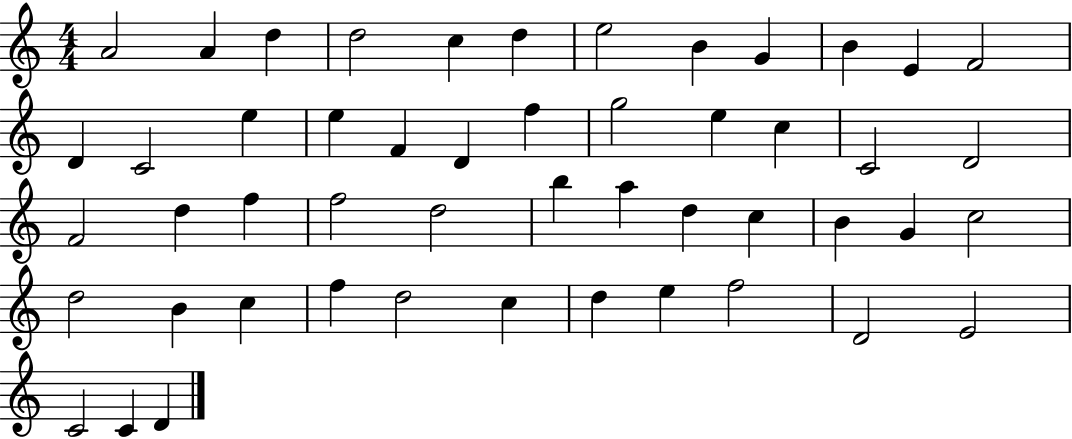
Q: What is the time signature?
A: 4/4